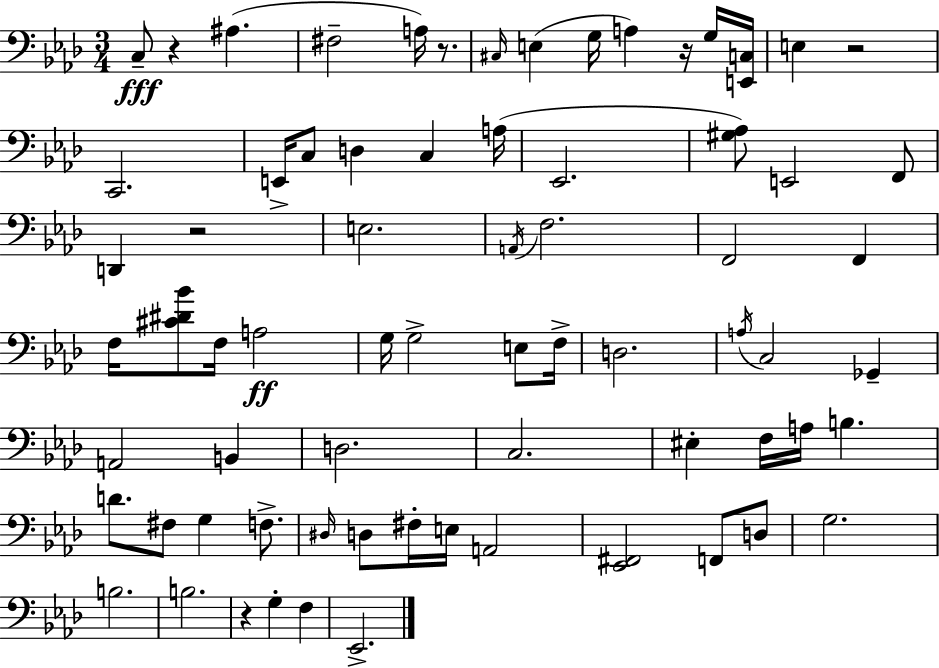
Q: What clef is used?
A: bass